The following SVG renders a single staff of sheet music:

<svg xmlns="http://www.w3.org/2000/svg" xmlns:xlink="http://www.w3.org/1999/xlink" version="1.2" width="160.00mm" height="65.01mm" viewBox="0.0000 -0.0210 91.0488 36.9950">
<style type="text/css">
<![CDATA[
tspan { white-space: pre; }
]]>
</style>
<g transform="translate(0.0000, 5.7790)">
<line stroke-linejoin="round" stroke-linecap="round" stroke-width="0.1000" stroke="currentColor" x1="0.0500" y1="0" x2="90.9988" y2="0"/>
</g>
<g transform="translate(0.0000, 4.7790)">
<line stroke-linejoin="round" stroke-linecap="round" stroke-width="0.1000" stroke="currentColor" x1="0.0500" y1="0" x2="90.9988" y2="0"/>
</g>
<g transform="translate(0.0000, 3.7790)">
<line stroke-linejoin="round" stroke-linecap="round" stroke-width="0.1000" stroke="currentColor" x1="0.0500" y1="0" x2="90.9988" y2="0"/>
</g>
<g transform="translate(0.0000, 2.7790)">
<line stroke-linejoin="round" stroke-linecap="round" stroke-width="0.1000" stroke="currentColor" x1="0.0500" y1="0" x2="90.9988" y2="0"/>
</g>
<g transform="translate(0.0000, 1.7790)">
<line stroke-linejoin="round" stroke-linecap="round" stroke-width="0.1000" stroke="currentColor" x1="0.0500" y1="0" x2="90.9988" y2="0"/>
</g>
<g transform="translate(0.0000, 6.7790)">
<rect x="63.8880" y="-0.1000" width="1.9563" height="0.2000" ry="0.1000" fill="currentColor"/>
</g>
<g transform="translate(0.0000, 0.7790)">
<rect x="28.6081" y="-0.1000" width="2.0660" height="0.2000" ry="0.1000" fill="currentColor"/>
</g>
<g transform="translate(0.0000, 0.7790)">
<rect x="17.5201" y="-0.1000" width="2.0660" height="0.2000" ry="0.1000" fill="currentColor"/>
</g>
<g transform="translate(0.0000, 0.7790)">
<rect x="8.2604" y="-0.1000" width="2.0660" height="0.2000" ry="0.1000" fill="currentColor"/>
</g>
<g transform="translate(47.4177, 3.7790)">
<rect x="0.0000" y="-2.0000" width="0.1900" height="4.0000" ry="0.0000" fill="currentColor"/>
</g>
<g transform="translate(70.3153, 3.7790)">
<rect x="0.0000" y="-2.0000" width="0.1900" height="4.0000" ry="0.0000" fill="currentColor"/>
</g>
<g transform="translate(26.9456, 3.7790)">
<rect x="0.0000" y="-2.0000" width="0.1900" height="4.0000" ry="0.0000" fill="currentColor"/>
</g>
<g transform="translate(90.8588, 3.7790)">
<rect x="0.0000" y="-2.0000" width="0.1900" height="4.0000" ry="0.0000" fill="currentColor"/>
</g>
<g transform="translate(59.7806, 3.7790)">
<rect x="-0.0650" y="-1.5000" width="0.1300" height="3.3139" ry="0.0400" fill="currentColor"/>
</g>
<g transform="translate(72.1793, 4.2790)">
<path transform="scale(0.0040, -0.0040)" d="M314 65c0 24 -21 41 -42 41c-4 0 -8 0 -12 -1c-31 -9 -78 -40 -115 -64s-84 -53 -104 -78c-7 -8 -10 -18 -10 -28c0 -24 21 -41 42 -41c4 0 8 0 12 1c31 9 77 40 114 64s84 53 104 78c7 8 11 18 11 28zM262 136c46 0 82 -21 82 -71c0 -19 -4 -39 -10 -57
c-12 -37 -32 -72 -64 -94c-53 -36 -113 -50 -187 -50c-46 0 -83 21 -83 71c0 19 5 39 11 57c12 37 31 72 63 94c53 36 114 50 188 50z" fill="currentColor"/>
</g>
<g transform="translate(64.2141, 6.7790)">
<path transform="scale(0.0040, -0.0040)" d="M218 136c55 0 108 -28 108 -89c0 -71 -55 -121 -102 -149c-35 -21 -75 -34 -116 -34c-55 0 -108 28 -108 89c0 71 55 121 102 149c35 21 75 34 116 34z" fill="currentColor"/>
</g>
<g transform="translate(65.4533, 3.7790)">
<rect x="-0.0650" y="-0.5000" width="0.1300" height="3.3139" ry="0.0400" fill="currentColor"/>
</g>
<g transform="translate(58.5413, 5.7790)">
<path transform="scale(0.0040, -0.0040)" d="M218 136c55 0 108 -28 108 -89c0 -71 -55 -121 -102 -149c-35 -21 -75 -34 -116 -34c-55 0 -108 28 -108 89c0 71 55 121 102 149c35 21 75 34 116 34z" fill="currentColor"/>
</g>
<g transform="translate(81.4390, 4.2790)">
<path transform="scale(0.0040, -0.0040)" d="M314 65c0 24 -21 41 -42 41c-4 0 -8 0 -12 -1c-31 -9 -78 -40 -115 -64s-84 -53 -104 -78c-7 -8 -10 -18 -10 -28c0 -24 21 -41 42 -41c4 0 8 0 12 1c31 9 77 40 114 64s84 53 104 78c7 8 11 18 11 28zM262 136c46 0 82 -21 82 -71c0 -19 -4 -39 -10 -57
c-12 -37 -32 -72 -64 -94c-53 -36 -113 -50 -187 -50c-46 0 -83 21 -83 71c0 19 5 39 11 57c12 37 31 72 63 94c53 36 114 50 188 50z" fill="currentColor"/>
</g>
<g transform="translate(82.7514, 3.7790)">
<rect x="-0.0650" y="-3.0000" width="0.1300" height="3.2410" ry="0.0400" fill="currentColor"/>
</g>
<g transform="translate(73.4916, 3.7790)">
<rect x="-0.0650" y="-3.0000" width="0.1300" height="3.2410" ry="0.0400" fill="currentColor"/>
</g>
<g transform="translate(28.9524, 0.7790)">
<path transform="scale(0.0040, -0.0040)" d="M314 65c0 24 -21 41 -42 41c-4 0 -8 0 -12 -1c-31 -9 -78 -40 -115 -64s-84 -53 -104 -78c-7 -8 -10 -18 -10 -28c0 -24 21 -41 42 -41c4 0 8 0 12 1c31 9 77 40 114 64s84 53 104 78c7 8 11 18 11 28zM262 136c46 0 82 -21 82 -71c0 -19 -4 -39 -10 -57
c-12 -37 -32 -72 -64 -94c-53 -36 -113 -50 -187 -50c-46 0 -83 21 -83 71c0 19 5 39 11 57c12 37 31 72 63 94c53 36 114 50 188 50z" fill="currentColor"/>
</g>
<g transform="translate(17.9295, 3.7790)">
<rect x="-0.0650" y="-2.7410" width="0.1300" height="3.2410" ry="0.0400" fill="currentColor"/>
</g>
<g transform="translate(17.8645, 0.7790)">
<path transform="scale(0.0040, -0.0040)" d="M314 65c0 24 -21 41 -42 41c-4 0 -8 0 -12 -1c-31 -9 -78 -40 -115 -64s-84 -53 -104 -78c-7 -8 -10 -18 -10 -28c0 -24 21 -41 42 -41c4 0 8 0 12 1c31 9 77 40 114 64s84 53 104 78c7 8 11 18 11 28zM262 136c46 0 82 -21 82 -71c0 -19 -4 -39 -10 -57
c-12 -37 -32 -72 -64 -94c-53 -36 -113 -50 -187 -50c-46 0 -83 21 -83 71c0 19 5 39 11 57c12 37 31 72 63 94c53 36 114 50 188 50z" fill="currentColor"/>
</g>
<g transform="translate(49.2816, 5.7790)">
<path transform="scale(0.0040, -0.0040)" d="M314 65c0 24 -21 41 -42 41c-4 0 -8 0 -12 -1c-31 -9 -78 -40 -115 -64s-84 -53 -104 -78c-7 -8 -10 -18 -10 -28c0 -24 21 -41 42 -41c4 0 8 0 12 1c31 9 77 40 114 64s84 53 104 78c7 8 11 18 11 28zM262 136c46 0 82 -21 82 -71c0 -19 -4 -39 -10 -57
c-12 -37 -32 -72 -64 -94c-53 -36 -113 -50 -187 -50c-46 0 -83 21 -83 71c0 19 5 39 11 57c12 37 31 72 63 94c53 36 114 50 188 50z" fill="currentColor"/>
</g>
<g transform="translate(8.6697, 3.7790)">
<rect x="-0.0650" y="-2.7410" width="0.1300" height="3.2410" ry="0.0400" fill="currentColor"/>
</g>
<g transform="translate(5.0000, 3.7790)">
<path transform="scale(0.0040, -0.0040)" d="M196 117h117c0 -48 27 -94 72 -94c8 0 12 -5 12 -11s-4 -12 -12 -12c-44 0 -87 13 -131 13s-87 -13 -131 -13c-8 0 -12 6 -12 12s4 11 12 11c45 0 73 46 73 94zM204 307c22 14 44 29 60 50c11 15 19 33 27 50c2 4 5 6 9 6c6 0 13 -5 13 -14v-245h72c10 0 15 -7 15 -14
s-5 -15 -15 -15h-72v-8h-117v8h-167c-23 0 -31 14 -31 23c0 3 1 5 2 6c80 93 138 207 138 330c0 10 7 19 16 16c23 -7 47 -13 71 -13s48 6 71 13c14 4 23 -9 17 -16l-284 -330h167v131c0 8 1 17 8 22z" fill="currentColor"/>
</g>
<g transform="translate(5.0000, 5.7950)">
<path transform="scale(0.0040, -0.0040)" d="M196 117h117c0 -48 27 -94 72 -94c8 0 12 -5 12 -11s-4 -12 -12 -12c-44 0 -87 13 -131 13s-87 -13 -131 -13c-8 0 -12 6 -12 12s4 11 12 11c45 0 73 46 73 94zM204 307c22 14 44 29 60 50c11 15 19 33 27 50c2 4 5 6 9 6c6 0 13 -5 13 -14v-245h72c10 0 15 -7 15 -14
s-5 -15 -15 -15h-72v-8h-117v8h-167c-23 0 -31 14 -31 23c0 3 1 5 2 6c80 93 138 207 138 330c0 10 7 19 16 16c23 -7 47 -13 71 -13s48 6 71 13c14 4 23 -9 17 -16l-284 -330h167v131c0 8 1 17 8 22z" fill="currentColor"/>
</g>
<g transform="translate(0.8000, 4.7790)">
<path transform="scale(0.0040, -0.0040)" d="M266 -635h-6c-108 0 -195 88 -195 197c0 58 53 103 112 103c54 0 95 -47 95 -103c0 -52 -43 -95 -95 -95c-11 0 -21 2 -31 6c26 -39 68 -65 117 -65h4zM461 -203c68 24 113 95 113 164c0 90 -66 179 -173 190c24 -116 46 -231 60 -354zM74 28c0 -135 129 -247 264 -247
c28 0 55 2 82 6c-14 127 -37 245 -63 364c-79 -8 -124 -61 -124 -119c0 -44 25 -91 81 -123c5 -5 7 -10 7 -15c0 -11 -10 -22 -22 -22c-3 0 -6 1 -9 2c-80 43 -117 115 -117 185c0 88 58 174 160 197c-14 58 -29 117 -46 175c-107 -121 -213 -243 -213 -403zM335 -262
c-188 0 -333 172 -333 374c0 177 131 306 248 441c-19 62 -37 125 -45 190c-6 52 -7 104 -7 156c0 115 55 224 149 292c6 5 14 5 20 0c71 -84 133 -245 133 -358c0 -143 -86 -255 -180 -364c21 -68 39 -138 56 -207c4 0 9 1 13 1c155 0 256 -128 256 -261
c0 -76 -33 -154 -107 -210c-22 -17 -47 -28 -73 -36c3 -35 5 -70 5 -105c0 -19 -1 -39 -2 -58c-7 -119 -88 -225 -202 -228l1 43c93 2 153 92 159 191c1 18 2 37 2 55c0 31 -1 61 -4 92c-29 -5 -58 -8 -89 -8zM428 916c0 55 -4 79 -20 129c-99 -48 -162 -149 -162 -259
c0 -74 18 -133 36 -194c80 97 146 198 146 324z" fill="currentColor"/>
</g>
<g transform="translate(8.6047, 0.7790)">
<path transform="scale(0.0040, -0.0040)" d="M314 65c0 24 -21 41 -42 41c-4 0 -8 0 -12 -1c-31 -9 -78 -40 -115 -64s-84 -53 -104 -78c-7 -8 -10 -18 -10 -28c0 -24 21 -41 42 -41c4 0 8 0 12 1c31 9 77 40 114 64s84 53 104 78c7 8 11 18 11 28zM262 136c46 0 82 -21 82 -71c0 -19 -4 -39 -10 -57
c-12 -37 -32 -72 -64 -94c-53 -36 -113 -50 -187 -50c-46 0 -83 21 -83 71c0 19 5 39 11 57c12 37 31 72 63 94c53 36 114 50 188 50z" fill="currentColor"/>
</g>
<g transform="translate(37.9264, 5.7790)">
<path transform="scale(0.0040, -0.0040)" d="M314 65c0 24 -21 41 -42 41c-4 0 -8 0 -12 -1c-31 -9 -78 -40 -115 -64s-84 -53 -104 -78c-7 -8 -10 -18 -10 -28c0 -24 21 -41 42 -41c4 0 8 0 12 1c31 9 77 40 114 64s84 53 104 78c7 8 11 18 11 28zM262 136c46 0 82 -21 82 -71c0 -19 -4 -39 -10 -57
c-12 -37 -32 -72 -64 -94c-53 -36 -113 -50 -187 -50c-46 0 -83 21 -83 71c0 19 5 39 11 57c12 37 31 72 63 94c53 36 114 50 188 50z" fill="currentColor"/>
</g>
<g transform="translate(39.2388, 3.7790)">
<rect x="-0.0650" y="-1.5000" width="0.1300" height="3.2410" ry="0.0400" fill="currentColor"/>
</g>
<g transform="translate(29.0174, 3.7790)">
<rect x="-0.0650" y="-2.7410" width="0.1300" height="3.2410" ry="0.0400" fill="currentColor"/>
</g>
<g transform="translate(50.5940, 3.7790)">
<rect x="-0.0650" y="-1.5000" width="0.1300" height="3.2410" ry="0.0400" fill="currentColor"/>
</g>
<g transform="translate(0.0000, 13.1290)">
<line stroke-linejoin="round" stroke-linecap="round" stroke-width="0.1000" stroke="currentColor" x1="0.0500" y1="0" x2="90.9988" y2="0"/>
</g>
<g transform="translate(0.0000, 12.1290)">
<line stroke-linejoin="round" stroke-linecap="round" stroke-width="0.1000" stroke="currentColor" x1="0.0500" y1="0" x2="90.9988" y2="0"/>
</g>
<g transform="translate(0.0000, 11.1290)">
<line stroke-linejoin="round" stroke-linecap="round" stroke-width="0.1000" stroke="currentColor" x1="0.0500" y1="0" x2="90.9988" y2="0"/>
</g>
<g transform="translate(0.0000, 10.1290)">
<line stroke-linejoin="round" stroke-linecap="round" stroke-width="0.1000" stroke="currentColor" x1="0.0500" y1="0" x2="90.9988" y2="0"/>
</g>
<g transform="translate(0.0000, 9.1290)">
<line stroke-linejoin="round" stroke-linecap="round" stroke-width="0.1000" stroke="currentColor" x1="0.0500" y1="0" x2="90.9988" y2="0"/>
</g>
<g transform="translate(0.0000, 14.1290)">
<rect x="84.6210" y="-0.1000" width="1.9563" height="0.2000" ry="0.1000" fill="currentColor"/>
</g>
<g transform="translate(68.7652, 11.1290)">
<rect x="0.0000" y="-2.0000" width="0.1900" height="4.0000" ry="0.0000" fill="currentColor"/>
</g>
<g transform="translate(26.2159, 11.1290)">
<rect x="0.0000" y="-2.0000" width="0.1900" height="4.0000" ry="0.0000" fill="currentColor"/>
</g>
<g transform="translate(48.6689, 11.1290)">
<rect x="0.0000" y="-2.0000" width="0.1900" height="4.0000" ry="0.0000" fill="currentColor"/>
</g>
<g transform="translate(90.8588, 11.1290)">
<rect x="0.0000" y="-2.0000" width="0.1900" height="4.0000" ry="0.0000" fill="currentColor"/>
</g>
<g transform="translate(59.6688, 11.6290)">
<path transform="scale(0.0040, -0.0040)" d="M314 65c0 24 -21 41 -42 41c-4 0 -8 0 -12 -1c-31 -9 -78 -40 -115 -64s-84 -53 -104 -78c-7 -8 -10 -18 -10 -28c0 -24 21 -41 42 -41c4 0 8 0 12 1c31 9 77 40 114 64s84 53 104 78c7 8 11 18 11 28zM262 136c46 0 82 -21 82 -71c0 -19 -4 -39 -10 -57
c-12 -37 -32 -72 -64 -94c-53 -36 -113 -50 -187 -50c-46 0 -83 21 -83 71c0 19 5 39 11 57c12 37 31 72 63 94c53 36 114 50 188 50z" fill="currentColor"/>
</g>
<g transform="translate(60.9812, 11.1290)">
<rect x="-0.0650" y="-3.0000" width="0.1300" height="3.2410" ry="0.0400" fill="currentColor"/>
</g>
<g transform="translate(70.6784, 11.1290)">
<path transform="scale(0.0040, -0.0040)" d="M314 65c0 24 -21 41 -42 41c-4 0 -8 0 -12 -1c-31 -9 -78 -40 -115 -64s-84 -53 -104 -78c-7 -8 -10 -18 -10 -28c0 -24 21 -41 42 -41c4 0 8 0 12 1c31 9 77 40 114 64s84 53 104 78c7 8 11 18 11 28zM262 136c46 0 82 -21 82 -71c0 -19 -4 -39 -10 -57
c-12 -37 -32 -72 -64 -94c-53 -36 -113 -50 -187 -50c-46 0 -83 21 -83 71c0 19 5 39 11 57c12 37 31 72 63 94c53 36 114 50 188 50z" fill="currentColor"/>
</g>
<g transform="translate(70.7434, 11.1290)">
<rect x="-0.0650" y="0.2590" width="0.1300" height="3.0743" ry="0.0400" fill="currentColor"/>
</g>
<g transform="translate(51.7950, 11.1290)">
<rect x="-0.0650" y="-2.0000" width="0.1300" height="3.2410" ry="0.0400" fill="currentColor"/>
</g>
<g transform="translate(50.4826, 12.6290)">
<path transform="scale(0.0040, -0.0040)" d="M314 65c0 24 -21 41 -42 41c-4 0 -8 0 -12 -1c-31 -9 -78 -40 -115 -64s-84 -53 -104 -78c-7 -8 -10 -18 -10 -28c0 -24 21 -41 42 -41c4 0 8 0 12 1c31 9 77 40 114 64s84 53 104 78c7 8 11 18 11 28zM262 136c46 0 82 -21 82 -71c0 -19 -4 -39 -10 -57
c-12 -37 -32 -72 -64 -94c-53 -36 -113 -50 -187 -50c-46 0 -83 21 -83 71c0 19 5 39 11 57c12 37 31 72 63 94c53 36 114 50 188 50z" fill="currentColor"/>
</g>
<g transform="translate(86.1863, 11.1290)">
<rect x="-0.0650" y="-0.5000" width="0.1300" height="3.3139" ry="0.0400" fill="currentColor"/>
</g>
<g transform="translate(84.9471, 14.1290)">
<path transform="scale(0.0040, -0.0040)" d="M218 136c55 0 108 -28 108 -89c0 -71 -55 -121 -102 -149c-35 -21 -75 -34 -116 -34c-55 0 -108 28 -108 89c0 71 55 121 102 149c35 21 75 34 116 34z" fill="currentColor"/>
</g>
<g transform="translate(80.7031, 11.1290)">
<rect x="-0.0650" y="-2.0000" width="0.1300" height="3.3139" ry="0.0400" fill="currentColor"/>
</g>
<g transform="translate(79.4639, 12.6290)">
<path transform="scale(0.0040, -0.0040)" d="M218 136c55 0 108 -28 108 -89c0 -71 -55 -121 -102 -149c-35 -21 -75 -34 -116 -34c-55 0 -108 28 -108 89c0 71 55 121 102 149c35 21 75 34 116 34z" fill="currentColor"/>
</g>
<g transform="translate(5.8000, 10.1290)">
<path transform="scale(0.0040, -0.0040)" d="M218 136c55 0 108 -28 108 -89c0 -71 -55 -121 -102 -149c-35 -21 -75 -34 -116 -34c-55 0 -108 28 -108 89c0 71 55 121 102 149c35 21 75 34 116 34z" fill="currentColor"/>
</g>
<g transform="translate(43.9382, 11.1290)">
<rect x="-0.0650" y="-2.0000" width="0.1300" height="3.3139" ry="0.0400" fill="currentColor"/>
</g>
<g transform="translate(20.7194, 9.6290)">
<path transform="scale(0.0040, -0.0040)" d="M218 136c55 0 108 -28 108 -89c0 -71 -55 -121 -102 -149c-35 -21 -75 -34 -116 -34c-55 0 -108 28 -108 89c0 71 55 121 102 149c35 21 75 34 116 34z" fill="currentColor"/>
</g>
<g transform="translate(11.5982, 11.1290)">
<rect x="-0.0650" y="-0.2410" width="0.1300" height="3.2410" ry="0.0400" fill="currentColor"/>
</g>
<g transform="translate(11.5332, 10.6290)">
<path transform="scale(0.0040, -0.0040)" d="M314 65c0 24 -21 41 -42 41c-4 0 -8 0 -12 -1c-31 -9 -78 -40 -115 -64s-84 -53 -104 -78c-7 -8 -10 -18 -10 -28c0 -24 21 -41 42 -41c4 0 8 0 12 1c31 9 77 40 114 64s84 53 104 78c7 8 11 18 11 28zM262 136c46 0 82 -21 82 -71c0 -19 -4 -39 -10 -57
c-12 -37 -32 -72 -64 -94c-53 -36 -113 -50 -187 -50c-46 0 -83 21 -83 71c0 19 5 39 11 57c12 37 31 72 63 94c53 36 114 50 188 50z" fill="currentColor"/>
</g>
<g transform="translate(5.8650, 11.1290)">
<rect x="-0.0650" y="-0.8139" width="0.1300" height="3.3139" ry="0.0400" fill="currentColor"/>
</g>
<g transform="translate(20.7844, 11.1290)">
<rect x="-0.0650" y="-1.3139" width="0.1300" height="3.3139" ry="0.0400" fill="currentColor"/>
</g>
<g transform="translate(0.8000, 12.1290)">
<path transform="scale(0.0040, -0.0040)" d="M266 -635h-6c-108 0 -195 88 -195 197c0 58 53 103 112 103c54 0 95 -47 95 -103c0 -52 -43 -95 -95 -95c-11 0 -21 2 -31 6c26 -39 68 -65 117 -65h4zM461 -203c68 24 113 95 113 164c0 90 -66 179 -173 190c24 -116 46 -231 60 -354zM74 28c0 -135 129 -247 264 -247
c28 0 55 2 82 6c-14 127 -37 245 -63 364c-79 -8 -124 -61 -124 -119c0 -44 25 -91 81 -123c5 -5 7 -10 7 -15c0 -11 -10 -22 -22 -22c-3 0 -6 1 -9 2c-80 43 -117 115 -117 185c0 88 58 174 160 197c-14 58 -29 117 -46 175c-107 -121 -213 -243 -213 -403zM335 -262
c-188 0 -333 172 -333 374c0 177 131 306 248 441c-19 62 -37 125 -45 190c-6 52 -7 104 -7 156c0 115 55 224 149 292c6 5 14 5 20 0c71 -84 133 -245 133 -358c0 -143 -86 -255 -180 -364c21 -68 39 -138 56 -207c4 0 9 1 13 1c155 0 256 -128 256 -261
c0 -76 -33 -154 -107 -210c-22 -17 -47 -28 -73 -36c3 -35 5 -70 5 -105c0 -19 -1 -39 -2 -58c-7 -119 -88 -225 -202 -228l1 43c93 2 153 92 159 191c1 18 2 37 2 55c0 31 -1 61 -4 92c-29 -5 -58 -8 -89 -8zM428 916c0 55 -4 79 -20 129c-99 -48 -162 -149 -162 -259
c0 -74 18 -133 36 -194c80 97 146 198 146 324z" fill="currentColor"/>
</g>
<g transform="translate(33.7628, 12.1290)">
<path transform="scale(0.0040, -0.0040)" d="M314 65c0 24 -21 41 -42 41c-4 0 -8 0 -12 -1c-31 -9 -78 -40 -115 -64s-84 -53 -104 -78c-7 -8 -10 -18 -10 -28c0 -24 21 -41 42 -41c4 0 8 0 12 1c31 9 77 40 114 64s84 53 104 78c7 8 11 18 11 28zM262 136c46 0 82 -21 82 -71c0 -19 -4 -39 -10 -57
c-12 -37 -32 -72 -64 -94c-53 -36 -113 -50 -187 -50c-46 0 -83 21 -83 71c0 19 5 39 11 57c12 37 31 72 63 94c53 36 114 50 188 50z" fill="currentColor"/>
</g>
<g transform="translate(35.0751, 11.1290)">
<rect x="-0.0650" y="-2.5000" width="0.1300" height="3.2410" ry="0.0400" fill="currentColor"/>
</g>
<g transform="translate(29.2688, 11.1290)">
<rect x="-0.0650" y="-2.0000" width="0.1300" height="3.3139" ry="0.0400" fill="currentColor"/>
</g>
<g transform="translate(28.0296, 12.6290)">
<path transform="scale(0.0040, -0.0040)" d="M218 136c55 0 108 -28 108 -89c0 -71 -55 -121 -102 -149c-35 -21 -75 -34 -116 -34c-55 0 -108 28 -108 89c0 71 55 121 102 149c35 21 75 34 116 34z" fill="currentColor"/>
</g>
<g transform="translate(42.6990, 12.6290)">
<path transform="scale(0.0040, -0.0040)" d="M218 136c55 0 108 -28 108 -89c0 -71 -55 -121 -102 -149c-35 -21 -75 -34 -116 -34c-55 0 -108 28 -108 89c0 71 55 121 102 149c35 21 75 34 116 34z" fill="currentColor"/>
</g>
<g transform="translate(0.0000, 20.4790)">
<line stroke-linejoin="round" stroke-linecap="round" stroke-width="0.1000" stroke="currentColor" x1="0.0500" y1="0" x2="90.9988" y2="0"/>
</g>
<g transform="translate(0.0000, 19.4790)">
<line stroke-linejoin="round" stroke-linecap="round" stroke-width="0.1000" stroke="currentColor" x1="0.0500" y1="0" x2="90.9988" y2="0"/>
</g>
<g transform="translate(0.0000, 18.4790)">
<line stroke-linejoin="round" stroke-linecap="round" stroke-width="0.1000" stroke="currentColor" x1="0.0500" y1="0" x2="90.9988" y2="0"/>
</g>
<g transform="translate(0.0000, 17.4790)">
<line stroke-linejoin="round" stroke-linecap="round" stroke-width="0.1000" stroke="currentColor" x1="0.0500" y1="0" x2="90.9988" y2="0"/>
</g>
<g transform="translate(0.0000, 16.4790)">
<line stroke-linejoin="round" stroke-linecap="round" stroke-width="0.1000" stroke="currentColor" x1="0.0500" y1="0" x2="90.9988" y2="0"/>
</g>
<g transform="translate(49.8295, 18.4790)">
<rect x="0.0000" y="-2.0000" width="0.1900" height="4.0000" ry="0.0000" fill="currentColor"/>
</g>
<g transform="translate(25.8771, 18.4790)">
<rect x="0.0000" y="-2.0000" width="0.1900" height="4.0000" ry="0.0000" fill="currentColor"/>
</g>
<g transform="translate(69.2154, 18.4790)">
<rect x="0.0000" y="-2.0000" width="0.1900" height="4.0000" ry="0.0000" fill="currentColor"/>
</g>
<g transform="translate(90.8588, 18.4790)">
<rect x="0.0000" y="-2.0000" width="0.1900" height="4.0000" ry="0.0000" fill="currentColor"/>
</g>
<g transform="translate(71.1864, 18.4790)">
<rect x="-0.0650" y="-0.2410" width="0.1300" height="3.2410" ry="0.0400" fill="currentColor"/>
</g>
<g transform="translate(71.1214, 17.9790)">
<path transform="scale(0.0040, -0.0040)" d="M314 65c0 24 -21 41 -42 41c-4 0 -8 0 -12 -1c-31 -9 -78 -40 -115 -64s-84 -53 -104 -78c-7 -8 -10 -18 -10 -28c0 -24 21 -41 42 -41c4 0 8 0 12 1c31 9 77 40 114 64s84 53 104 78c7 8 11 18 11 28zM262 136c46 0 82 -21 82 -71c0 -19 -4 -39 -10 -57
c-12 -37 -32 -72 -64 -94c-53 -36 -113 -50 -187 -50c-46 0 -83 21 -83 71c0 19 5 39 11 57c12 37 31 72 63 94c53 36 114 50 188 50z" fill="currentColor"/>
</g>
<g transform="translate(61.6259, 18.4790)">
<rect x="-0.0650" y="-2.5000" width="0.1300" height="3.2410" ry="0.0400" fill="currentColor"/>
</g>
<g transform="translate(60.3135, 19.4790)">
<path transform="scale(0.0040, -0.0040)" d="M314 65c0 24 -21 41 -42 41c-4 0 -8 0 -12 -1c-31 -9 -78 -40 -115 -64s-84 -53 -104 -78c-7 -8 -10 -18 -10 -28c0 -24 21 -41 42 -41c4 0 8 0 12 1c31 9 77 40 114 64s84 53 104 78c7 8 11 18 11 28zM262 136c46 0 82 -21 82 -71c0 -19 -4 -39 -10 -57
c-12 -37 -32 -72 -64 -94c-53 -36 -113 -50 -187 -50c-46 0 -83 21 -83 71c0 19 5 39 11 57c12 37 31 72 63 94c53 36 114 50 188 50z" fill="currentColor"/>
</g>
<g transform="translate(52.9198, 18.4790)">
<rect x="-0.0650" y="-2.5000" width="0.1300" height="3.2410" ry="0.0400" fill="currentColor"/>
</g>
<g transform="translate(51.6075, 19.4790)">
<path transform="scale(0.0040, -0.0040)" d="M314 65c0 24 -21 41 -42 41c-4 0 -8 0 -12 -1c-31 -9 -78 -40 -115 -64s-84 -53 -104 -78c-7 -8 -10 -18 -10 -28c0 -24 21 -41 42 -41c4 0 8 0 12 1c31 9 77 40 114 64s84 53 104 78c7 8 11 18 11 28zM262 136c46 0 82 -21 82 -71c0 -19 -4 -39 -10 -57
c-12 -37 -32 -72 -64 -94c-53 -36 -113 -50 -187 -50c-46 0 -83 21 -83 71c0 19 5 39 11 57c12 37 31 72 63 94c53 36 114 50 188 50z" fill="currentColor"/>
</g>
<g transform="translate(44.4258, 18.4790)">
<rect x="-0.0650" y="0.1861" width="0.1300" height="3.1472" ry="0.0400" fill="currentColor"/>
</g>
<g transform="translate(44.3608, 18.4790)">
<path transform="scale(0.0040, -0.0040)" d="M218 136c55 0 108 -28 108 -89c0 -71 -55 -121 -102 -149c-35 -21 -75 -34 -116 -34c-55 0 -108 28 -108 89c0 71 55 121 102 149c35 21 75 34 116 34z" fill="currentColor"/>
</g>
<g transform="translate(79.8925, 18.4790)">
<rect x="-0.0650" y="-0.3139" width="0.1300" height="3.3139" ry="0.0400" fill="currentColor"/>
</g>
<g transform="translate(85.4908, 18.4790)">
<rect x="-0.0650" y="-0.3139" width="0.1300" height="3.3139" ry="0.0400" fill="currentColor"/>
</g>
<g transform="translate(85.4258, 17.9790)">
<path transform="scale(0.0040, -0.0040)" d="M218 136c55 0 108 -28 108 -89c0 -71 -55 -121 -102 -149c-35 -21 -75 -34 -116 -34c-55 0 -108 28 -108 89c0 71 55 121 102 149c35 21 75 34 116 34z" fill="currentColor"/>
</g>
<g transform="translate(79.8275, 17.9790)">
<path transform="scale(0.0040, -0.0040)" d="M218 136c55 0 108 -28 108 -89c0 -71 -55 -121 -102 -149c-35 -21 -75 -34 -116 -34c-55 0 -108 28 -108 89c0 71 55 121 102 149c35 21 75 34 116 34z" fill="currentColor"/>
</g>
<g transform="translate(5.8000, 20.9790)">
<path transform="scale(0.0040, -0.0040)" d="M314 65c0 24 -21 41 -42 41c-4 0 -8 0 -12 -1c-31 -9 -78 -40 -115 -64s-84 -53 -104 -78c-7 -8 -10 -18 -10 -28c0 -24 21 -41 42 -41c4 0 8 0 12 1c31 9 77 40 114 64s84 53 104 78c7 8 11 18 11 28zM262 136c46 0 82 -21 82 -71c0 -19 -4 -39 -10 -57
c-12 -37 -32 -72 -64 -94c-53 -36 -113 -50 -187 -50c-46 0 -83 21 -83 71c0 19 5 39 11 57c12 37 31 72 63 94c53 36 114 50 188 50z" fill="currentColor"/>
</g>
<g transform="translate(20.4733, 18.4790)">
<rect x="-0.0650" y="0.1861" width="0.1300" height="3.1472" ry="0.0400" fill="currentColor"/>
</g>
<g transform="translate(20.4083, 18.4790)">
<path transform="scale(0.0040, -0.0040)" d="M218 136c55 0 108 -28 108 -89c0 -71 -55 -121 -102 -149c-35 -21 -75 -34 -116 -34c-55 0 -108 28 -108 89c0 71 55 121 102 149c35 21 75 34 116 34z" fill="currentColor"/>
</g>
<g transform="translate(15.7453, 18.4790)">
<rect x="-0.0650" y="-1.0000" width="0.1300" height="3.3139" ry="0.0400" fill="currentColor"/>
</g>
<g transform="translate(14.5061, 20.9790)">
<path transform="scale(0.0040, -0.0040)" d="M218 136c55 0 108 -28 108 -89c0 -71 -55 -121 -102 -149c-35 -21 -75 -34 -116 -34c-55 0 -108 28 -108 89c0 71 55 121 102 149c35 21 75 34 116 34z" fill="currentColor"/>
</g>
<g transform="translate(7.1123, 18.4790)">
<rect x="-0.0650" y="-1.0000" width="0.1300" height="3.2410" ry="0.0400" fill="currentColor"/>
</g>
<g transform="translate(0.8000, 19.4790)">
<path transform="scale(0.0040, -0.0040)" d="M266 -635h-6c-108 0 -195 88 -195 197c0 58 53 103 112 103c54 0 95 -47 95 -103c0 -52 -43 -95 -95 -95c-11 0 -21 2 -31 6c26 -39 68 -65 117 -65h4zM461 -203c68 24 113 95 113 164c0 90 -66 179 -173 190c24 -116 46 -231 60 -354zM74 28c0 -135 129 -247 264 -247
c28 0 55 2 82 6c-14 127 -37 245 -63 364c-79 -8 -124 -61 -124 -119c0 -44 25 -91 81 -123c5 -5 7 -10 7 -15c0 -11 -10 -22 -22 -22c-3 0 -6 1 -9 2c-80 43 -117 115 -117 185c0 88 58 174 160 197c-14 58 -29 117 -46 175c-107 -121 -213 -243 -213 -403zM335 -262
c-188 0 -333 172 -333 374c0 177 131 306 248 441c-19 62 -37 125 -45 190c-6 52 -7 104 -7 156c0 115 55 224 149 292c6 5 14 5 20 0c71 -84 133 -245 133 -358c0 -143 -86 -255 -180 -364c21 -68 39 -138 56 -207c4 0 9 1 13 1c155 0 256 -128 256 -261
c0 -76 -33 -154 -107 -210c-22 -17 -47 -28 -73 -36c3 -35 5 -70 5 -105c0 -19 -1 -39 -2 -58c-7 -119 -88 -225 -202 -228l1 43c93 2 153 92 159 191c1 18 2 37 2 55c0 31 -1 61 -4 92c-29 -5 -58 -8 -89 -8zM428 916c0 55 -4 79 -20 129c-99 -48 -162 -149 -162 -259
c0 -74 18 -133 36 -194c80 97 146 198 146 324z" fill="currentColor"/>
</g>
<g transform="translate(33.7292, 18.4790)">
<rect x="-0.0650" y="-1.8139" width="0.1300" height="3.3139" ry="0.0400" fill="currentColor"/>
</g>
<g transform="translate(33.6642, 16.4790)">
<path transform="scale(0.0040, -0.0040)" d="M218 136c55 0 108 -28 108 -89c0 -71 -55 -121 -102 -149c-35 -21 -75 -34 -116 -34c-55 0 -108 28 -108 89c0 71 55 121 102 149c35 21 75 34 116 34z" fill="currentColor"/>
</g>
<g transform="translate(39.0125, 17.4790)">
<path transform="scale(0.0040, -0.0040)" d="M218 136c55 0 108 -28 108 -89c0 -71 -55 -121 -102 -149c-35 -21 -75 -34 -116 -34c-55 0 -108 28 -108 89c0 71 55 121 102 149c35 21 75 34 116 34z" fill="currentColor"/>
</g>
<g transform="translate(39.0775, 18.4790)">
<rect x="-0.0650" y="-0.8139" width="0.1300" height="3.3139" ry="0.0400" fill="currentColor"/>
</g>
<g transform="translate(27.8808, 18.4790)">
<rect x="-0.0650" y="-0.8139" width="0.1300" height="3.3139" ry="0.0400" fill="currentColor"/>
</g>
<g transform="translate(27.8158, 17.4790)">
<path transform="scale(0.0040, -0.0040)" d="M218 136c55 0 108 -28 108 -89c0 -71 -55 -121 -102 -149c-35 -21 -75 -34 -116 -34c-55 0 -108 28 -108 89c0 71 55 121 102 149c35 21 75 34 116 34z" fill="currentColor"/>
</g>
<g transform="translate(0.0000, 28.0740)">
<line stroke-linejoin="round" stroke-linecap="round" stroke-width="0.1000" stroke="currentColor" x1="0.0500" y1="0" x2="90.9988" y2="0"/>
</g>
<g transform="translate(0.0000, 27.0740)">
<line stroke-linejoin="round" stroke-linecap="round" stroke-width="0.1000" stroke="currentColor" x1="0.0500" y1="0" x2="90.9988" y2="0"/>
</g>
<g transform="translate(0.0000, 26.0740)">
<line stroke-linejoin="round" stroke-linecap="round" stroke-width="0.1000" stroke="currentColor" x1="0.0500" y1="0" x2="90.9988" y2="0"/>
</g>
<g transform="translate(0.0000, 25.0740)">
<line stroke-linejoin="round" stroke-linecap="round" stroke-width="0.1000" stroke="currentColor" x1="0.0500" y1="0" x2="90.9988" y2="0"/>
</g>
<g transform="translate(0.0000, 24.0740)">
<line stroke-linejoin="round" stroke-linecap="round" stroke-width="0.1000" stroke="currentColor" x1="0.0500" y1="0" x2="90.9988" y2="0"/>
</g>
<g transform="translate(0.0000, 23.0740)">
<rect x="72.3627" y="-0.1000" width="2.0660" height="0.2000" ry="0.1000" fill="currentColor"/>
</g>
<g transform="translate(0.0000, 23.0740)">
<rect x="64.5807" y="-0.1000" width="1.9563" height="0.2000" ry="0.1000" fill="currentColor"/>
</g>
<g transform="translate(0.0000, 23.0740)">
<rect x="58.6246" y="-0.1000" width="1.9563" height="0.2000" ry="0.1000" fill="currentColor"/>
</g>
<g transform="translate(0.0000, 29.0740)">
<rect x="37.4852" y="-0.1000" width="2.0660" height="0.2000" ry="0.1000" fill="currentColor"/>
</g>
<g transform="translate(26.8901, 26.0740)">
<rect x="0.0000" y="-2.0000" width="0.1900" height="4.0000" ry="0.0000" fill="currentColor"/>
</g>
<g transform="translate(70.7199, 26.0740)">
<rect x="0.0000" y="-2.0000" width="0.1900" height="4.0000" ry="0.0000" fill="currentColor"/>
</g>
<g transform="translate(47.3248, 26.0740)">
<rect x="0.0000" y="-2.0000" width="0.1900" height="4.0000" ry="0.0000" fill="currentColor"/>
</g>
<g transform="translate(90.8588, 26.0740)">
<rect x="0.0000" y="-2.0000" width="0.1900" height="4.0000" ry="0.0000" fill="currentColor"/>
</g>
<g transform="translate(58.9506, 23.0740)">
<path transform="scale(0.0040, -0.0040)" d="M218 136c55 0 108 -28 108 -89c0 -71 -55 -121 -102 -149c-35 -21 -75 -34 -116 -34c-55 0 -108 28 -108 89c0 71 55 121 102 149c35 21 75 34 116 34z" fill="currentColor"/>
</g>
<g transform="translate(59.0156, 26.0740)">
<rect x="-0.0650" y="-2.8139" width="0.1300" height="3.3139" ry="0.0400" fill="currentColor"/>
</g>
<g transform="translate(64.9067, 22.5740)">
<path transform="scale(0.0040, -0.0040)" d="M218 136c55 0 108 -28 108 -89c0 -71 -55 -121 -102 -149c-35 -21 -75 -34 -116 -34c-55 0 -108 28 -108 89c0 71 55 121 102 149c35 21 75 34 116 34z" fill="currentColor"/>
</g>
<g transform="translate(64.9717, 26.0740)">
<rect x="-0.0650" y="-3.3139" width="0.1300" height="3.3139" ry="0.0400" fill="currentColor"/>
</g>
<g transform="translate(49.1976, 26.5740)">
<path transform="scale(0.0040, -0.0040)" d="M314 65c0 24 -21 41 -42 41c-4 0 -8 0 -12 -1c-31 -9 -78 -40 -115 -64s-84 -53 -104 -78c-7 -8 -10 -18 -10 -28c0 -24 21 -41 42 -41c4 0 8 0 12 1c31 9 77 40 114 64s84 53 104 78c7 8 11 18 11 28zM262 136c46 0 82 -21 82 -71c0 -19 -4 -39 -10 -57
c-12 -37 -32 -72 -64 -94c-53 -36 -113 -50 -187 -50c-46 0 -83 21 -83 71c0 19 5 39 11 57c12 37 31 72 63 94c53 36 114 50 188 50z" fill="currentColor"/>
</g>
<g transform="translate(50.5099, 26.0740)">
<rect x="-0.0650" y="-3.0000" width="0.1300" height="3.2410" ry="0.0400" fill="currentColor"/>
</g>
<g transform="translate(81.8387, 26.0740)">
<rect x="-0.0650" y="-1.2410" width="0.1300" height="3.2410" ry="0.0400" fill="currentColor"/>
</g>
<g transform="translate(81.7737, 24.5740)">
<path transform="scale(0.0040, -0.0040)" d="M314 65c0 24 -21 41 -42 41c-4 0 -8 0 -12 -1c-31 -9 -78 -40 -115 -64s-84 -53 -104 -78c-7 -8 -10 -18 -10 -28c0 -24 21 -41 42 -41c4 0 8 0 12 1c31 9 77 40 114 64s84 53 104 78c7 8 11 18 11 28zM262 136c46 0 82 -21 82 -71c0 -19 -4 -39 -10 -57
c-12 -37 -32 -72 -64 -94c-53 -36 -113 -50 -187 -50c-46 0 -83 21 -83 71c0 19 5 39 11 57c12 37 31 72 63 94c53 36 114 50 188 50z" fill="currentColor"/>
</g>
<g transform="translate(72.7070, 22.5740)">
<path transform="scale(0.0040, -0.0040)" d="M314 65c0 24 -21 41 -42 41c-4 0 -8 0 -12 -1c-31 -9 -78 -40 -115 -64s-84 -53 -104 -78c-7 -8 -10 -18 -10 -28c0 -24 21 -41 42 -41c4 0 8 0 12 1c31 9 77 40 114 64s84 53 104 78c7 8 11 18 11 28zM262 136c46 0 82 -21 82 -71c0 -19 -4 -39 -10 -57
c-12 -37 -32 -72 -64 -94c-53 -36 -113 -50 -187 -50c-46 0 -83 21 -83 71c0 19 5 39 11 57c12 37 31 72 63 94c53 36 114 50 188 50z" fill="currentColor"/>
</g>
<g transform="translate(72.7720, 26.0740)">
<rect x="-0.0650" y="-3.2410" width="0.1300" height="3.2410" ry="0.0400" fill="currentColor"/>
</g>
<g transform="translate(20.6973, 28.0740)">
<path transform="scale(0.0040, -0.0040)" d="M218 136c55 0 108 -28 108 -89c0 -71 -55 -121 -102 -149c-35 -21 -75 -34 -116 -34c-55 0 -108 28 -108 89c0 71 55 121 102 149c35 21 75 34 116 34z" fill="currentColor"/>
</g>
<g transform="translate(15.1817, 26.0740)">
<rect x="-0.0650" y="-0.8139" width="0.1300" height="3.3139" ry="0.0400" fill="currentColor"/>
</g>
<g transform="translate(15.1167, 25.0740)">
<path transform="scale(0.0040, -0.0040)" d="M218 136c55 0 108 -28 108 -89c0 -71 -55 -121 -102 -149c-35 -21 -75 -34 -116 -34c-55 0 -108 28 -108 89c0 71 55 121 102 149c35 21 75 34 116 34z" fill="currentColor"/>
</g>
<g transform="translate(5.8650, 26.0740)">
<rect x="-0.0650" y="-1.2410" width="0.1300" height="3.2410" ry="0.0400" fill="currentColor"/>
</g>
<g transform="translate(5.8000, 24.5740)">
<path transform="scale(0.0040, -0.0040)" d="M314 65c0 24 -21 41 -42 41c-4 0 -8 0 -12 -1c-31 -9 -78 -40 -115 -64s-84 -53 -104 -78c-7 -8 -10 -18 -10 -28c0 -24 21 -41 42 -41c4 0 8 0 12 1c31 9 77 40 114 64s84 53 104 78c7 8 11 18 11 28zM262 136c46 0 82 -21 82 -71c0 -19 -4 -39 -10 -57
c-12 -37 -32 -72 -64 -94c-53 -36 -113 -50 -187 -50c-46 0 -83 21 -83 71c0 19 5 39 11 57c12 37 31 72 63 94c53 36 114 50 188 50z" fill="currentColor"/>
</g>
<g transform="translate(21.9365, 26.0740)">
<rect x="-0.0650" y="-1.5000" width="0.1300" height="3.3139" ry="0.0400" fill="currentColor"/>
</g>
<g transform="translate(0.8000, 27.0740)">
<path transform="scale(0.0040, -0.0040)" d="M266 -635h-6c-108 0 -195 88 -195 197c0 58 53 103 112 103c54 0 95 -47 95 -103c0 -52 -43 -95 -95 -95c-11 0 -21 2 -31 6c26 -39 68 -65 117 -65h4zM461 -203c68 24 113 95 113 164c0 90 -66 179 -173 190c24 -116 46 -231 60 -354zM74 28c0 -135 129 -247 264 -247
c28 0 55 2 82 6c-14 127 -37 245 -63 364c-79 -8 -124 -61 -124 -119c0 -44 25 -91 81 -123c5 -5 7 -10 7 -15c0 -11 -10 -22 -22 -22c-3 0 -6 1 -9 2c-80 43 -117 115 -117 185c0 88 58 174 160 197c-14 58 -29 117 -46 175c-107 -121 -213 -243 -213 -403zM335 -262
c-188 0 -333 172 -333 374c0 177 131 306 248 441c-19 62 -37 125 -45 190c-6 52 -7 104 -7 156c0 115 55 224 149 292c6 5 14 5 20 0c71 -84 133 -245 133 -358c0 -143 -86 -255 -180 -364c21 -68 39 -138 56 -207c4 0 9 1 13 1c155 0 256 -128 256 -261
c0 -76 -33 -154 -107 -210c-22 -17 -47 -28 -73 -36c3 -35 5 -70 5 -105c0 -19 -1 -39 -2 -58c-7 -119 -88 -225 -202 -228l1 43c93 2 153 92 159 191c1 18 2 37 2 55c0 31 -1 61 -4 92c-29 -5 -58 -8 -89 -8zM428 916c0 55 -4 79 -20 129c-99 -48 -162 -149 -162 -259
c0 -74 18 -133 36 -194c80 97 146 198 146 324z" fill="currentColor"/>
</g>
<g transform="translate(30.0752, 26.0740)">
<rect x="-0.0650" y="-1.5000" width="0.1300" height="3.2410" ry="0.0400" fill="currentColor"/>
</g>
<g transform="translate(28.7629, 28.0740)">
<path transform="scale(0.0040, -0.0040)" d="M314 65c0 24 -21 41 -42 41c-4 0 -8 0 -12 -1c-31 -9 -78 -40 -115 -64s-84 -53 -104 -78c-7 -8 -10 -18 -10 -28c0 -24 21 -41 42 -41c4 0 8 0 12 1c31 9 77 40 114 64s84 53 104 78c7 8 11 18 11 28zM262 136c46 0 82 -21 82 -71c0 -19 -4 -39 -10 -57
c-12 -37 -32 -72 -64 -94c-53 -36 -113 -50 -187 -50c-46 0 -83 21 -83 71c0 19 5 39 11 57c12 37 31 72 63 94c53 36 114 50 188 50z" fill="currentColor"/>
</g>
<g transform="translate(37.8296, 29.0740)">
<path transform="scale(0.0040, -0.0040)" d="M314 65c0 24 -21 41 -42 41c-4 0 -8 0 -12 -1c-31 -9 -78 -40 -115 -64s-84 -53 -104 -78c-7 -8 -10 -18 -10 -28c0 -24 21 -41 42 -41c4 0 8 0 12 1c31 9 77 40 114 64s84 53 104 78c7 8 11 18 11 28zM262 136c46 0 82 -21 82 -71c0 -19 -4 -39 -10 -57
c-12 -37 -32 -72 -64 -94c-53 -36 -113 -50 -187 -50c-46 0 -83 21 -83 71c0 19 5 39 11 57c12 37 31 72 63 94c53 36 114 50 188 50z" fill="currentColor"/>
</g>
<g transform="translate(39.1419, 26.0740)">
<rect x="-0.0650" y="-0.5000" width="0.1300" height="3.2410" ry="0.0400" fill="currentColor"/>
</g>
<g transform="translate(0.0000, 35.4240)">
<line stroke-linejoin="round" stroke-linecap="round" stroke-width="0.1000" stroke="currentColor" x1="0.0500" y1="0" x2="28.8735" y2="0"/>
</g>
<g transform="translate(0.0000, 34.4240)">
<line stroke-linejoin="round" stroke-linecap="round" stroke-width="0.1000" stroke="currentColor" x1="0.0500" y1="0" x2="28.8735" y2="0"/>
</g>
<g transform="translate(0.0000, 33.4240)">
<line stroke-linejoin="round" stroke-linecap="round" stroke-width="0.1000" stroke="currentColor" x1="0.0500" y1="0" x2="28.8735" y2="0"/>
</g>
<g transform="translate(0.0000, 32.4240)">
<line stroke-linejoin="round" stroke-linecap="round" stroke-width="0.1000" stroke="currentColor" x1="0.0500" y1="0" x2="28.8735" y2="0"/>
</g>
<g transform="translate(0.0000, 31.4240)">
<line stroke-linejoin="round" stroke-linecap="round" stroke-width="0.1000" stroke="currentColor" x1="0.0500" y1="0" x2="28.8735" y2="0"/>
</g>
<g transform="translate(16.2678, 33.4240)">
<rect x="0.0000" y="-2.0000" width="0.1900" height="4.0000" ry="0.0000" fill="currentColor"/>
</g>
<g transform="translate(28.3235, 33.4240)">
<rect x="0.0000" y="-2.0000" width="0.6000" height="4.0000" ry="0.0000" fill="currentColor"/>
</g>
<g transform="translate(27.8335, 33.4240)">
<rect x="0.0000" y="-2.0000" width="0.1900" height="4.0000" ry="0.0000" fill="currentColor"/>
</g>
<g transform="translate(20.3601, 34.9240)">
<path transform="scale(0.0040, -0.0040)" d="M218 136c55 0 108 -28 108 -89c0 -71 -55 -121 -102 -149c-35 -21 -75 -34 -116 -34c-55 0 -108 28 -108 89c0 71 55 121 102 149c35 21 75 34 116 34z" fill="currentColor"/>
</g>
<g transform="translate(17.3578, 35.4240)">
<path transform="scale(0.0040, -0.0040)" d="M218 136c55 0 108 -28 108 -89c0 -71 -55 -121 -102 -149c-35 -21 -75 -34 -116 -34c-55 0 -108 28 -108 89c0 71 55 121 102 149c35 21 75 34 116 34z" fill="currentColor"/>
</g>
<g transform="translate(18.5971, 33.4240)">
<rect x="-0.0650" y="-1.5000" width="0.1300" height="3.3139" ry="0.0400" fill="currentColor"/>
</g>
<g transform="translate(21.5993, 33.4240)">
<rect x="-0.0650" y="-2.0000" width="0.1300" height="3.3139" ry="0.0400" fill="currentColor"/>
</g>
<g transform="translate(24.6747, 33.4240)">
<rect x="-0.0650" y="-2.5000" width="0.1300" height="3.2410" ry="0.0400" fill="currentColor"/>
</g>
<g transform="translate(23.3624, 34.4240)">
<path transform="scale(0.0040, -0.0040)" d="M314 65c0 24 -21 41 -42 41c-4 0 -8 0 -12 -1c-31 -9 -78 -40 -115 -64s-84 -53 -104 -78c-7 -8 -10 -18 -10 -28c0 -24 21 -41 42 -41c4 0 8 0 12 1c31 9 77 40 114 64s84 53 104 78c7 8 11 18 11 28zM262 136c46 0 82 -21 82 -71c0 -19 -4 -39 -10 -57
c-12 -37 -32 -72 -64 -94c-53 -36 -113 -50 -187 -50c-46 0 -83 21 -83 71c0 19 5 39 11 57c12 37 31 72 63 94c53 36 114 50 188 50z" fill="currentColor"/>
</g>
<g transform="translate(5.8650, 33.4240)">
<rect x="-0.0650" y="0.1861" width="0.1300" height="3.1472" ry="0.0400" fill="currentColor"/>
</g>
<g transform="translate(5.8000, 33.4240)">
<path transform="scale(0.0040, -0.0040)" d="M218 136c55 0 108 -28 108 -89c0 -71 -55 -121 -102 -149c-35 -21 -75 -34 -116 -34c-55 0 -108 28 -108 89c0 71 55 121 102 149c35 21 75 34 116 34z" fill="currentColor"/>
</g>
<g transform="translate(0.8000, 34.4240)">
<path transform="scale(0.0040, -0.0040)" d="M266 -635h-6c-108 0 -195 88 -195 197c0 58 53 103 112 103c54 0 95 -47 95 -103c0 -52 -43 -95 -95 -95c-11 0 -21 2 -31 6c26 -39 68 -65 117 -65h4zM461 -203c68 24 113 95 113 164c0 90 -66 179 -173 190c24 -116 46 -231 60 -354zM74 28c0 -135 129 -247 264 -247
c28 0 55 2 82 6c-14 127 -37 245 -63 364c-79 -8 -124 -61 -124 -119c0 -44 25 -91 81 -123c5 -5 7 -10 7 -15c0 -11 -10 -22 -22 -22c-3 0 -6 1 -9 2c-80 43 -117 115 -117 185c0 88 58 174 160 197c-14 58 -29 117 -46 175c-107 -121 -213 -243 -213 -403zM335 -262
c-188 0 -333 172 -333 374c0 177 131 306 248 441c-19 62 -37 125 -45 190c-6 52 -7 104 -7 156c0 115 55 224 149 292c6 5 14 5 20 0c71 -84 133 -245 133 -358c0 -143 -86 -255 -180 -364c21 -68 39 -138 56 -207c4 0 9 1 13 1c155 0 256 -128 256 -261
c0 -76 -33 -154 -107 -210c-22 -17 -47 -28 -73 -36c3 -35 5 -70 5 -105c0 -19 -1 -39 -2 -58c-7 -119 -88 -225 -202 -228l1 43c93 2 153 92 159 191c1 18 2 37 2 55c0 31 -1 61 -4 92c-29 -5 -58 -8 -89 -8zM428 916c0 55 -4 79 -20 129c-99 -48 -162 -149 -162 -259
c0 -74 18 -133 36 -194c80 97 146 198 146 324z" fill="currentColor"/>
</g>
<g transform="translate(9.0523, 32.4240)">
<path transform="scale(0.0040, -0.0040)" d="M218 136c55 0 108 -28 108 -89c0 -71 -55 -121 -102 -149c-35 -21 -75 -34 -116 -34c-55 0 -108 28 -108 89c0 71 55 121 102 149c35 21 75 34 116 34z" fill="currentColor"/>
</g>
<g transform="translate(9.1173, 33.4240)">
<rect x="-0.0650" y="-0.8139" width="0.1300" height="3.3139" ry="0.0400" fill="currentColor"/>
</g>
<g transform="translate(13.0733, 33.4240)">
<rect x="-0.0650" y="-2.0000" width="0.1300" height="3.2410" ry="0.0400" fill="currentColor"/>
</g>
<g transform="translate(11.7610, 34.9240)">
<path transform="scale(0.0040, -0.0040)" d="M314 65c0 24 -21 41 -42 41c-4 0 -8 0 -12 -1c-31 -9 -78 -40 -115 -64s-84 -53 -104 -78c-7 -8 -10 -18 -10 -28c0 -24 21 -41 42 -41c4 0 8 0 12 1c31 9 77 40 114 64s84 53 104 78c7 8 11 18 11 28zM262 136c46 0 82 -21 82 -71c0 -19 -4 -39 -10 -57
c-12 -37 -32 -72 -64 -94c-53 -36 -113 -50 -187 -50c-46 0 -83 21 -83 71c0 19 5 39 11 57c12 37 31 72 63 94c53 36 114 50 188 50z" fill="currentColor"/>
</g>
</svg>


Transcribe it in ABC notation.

X:1
T:
M:4/4
L:1/8
K:C
a4 a4 | a4 E4 | E4 E2 C2 | A4 A4 |
d2 c4 e2 | F2 G4 F2 | F4 A4 | B4 F2 C2 |
D4 D2 B2 | d2 f2 d2 B2 | G4 G4 | c4 c2 c2 |
e4 d2 E2 | E4 C4 | A4 a2 b2 | b4 e4 |
B2 d2 F4 | E2 F2 G4 |]